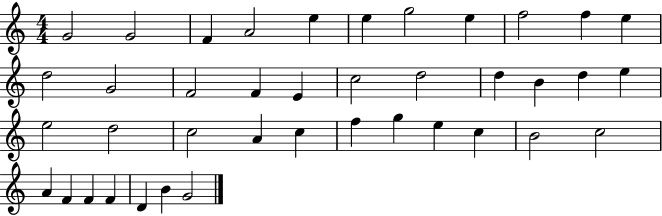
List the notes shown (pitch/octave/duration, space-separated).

G4/h G4/h F4/q A4/h E5/q E5/q G5/h E5/q F5/h F5/q E5/q D5/h G4/h F4/h F4/q E4/q C5/h D5/h D5/q B4/q D5/q E5/q E5/h D5/h C5/h A4/q C5/q F5/q G5/q E5/q C5/q B4/h C5/h A4/q F4/q F4/q F4/q D4/q B4/q G4/h